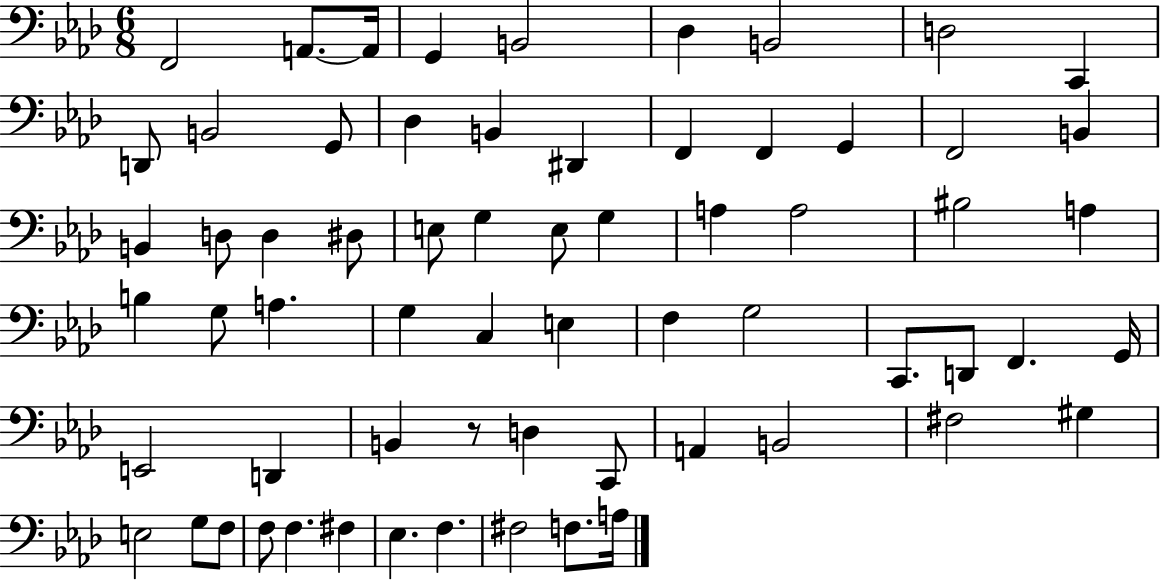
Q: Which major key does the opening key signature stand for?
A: Ab major